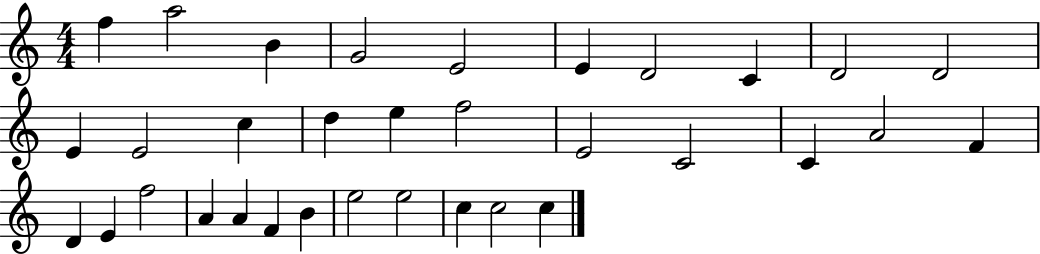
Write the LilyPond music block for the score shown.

{
  \clef treble
  \numericTimeSignature
  \time 4/4
  \key c \major
  f''4 a''2 b'4 | g'2 e'2 | e'4 d'2 c'4 | d'2 d'2 | \break e'4 e'2 c''4 | d''4 e''4 f''2 | e'2 c'2 | c'4 a'2 f'4 | \break d'4 e'4 f''2 | a'4 a'4 f'4 b'4 | e''2 e''2 | c''4 c''2 c''4 | \break \bar "|."
}